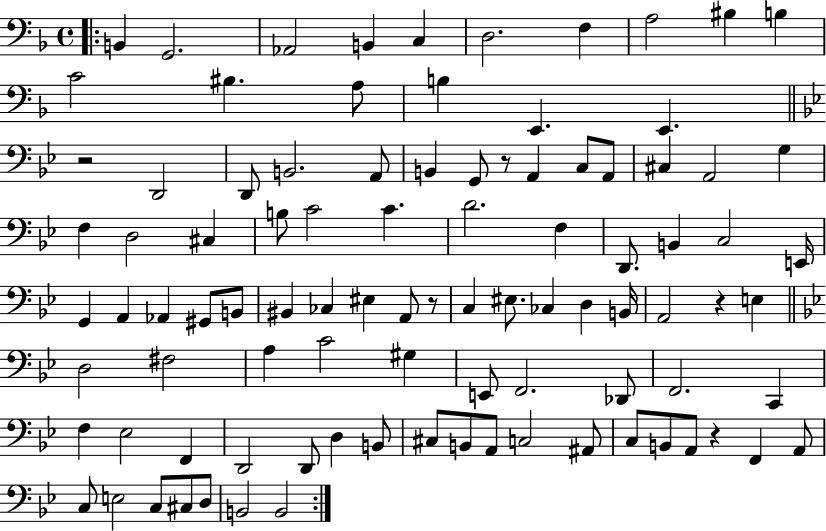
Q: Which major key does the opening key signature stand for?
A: F major